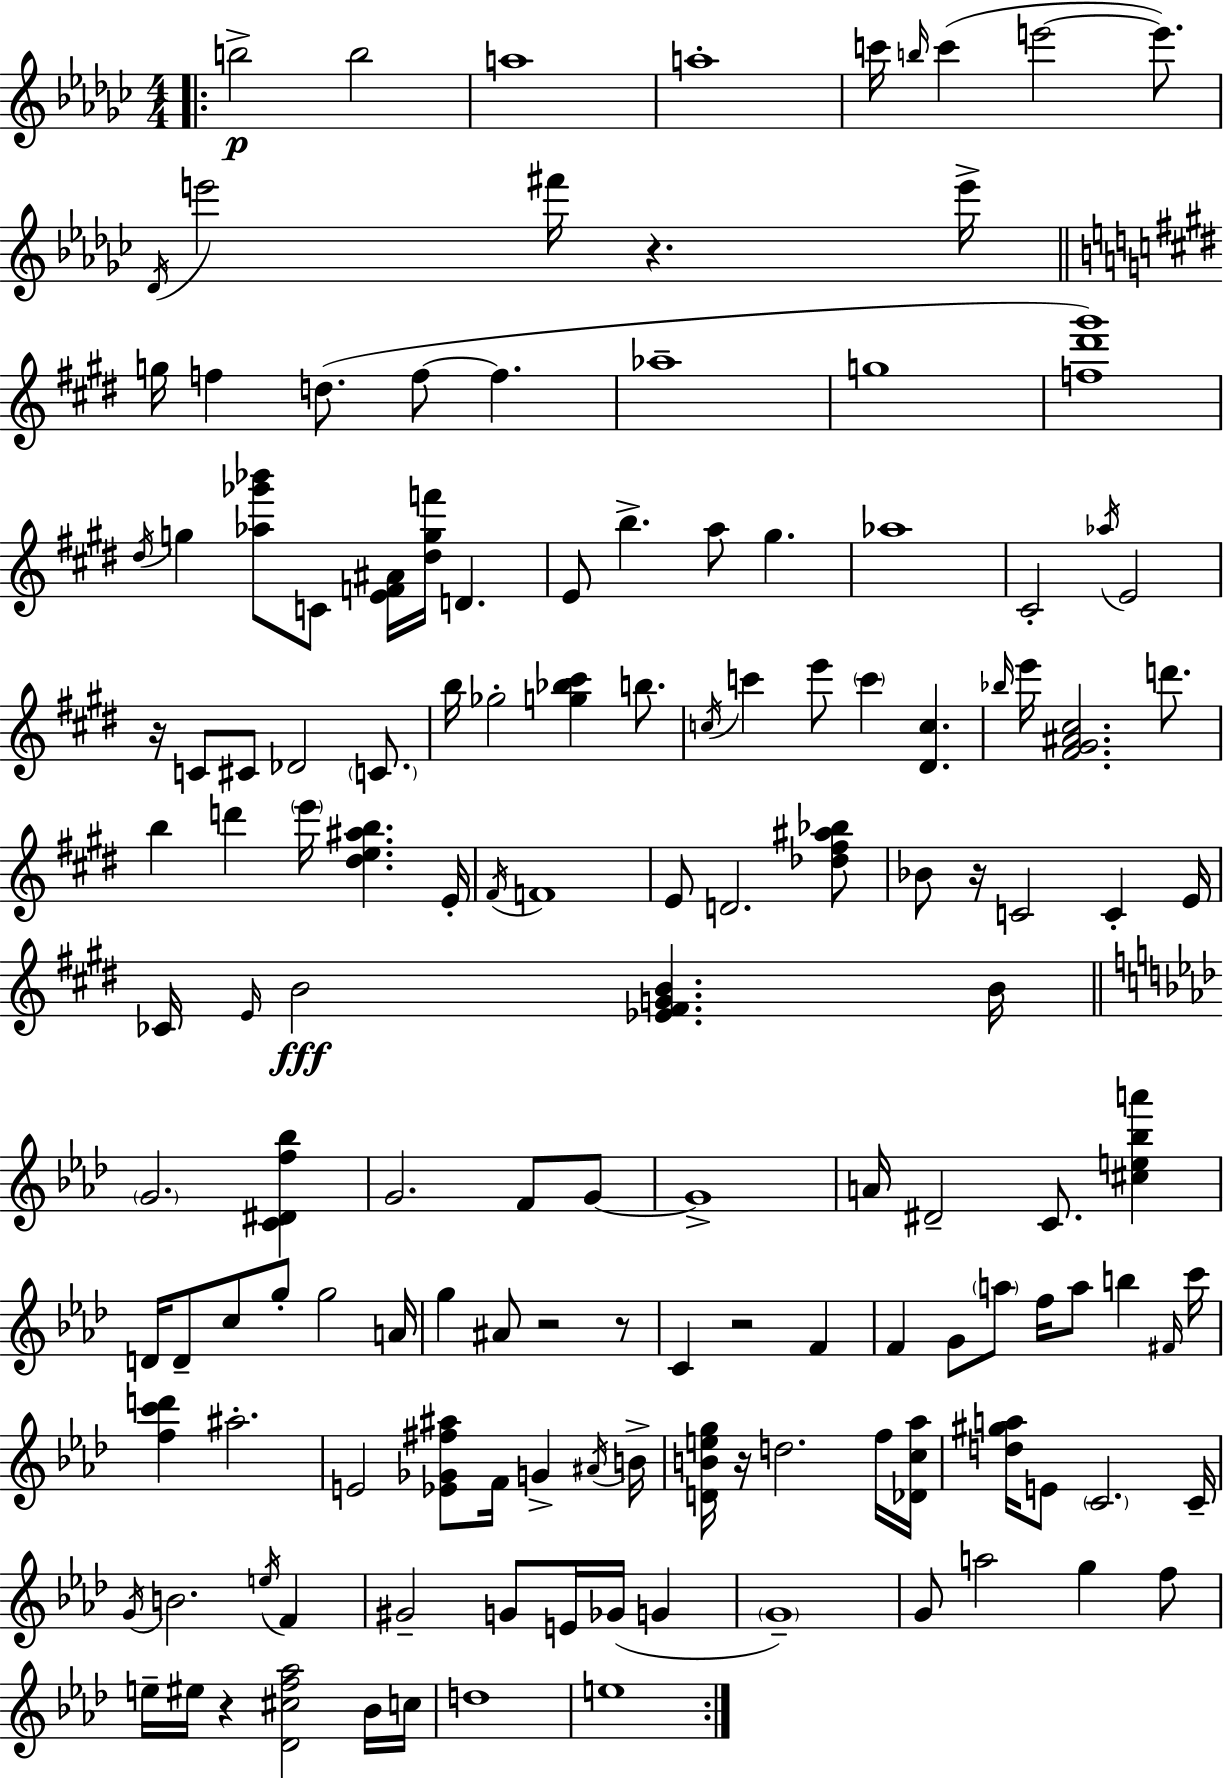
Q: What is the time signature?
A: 4/4